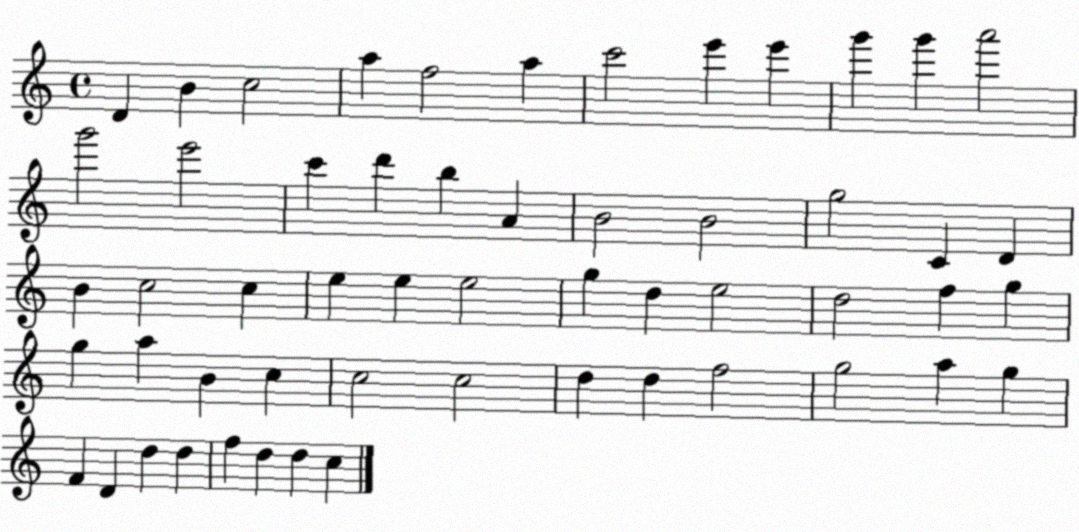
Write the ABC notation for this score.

X:1
T:
M:C
L:1/8
K:C
D2 B2 c4 | a2 f4 a2 | c'4 e'2 e'2 | g'2 g'2 a'4 |
g'4 e'4 | c'2 d'2 b2 A2 | B4 B4 | g4 C2 D2 |
B2 c4 c2 | e2 e2 e4 | g2 d2 e4 | d4 f2 g2 |
g2 a2 B2 c2 | c4 c4 | d2 d2 f4 | g4 a2 g2 |
F2 D2 d2 d2 | f2 d2 d2 c2 |]